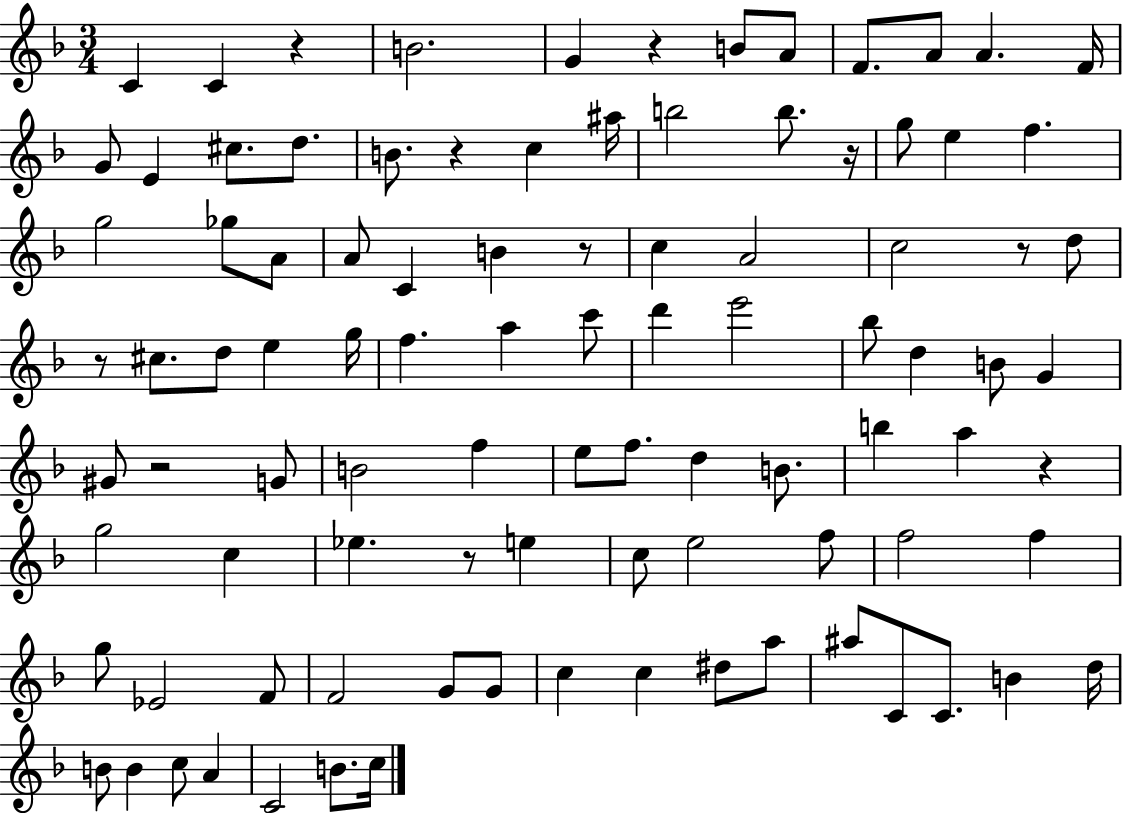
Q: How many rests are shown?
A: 10